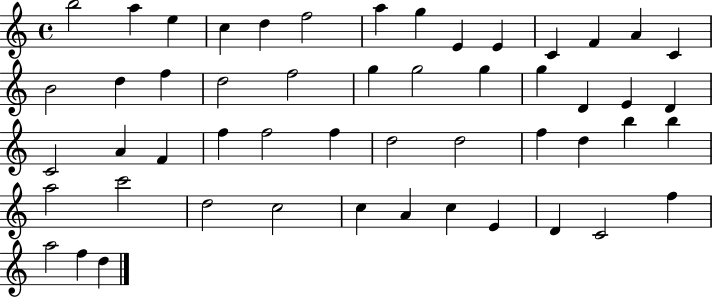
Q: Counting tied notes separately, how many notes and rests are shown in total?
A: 52